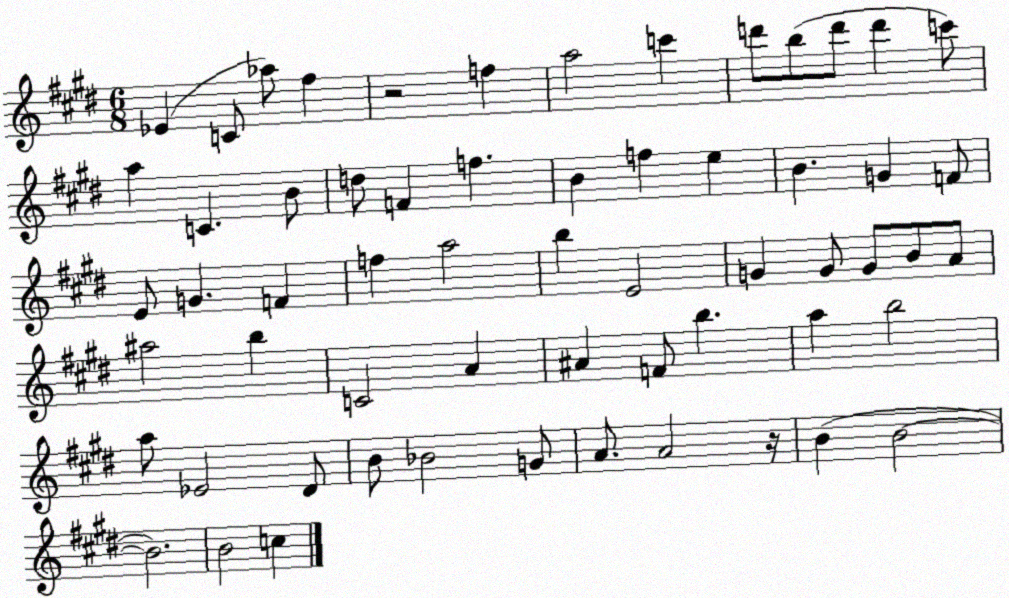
X:1
T:
M:6/8
L:1/8
K:E
(_E2 =C _a) f2 | z4 =f2 | a4 =c'2 | =d' (b =d' =d'2 =c') |
a2 =C3 B | =d =F2 =f3 | B2 =f2 e2 | B3 =G2 =F |
E =G3 =F2 | =f2 a4 | b2 E4 | =G2 =G =G B A |
^a4 b2 | =C4 A2 | ^A2 =F b3 | a2 b4 |
a _E4 D | B _B4 =G | A3/2 A4 z/2 | (B2 B4- |
B6) | B4 =c2 |]